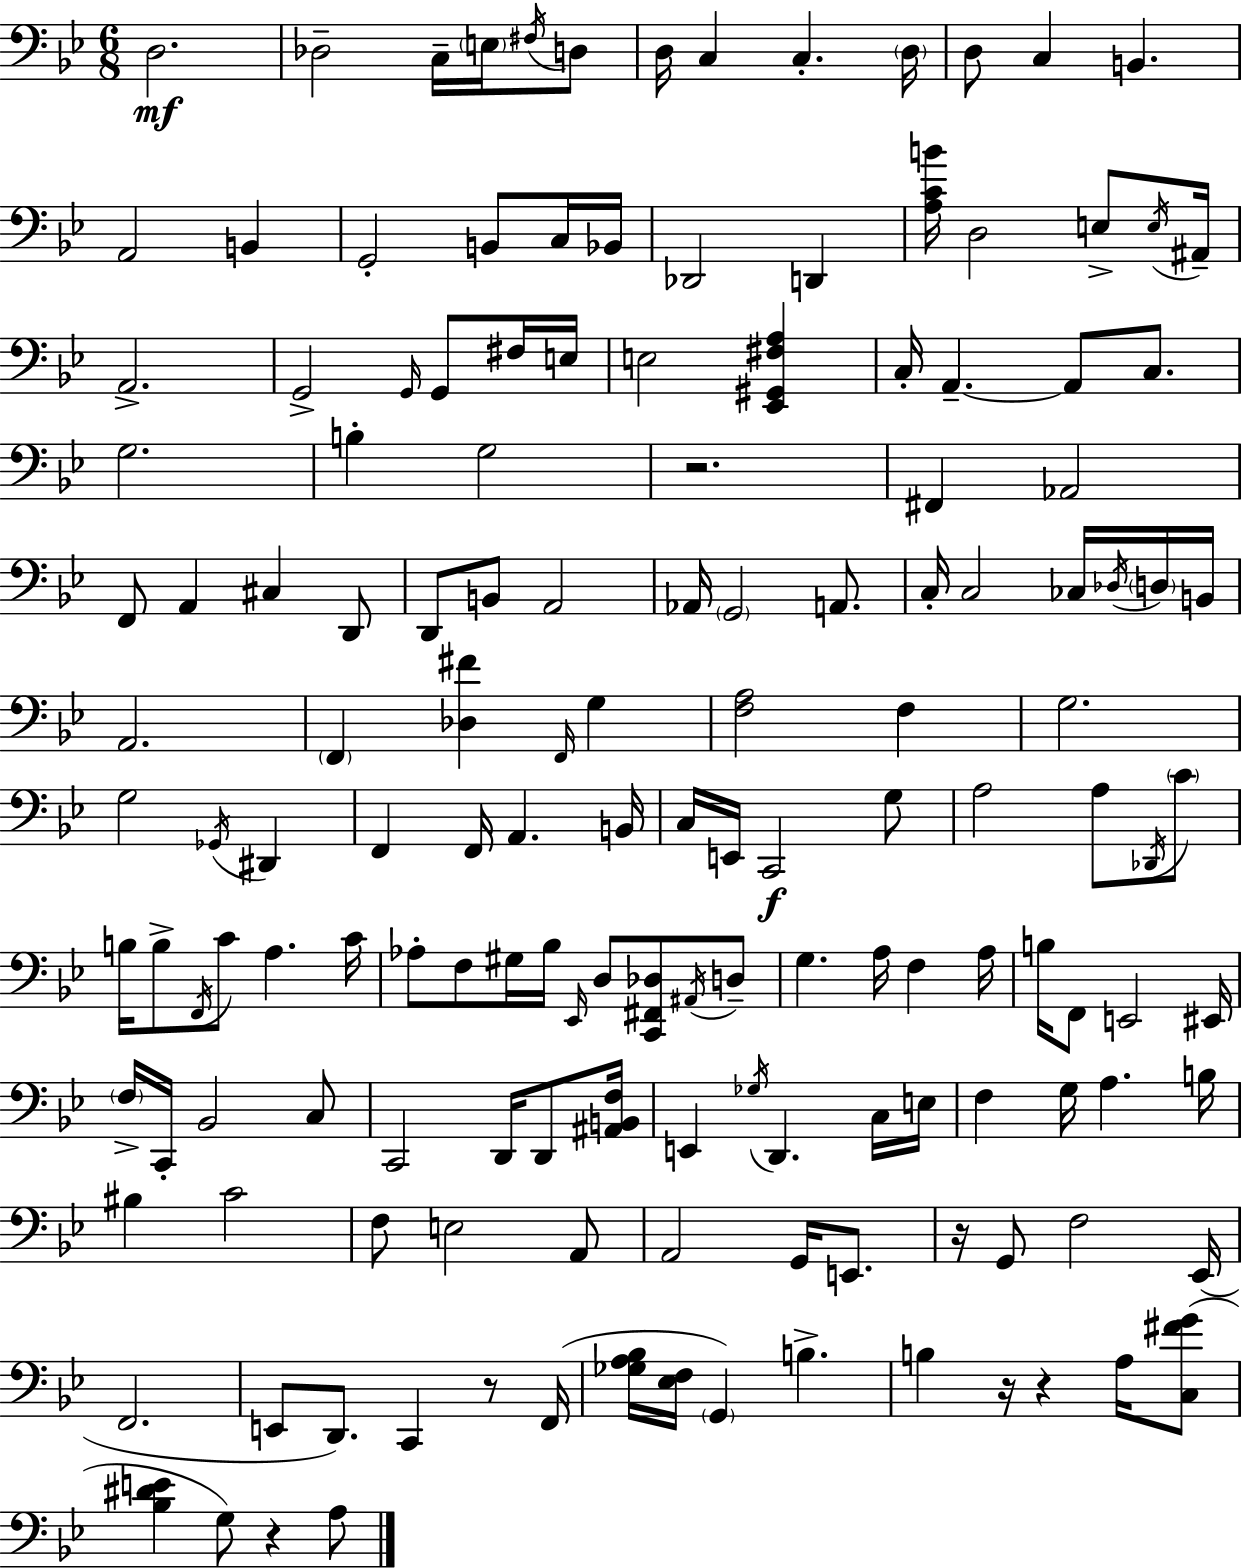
X:1
T:
M:6/8
L:1/8
K:Gm clef=bass
!mf!D,6 | !tenuto!_D,4 !tenuto!C,/2 =E,/2 {/^F,/2} =D, | D,/2 C,2 .C,3 D,/2 | D, C,2 =B,,3 |
A,,4 =B,,2 | .G,,4 =B,, C,/2 _B,,/2 | _D,,4 =D,,2 | [A,C=B]/2 D,4 !accent!=E, {/=E,/2} !tenuto!^A,,/2 |
!accent!A,,6 | !accent!G,,4 {G,,/2} G,, ^F,/2 =E,/2 | =E,4 [_E,,^G,,^F,A,]2 | .C,/2 !tenuto!A,,3- A,, C,3/2 |
G,6 | .=B,2 G,4 | z6 | ^F,,2 _A,,4 |
F,, A,,2 ^C,2 D,, | D,, =B,, A,,4 | _A,,/2 G,,4 =A,,3/2 | .C,/2 C,4 _C,/2 {/_D,/2} =D,/2 =B,,/2 |
A,,6 | F,,2 [_D,^F]2 {=F,,/2} G,2 | [F,A,]4 F,2 | G,6 |
G,4 {/_G,,/2} ^D,,2 | F,,2 F,,/2 A,,3 =B,,/2 | C,/2 =E,,/2 !f!C,,4 G, | A,4 A, {/_D,,/2} C |
=B,/2 !accent!=B, {/F,,/2} C A,3 C/2 | ._A, F, ^G,/2 B,/2 {E,,/2} D, [C,,^F,,_D,] {/^A,,/2} !tenuto!=D, | G,3 A,/2 F,2 A,/2 | =B,/2 F,, =E,,4 ^E,,/2 |
!accent!F,/2 .C,,/2 B,,4 C, | C,,4 D,,/2 D,, [^A,,=B,,F,]/2 | =E,,2 {/_G,/2} D,,3 C,/2 =E,/2 | F,2 G,/2 A,3 =B,/2 |
^B,2 C4 | F, =E,4 A,, | A,,4 G,,/2 =E,,3/2 | z/2 G,, F,4 (E,,/2 |
F,,6 | =E,, D,,3/2) C,,2 z (F,,/2 | [_G,A,B,]/2 [E,F,]/2 =G,,2) !accent!=B,3 | =B,2 z/2 z2 A,/2 ([C,^FG] |
[B,^D=E]2 G,) z2 A, |]